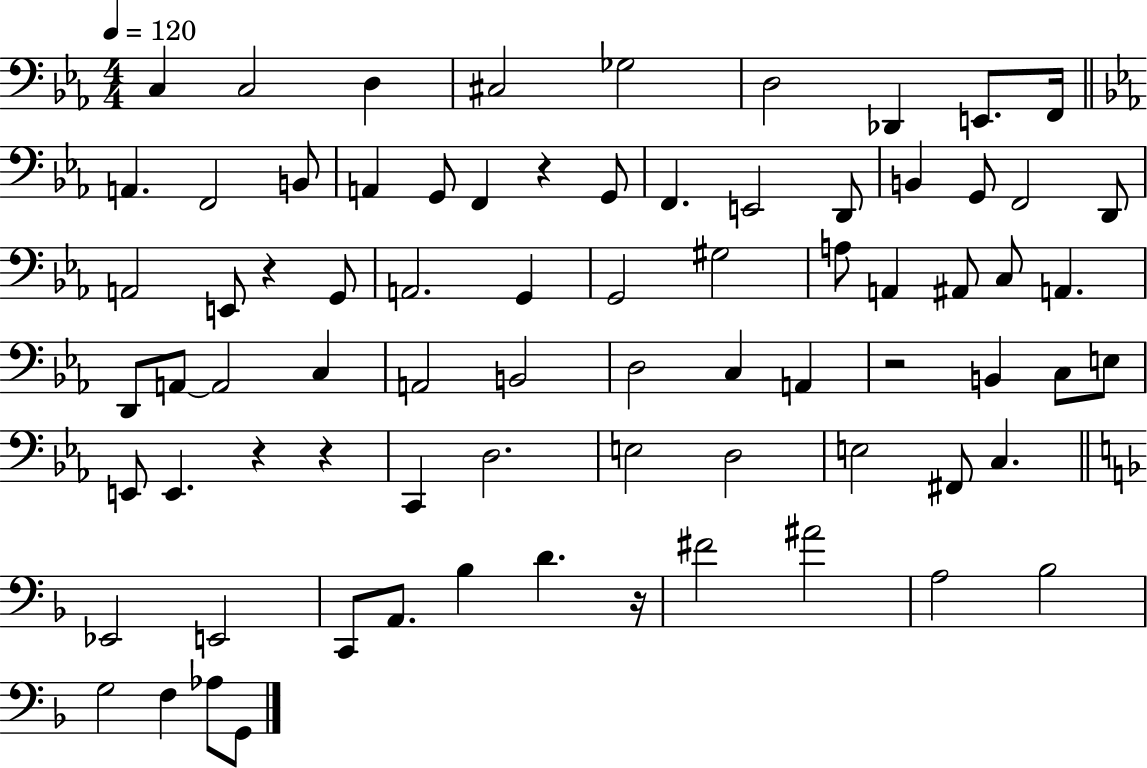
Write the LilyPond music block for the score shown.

{
  \clef bass
  \numericTimeSignature
  \time 4/4
  \key ees \major
  \tempo 4 = 120
  c4 c2 d4 | cis2 ges2 | d2 des,4 e,8. f,16 | \bar "||" \break \key c \minor a,4. f,2 b,8 | a,4 g,8 f,4 r4 g,8 | f,4. e,2 d,8 | b,4 g,8 f,2 d,8 | \break a,2 e,8 r4 g,8 | a,2. g,4 | g,2 gis2 | a8 a,4 ais,8 c8 a,4. | \break d,8 a,8~ a,2 c4 | a,2 b,2 | d2 c4 a,4 | r2 b,4 c8 e8 | \break e,8 e,4. r4 r4 | c,4 d2. | e2 d2 | e2 fis,8 c4. | \break \bar "||" \break \key d \minor ees,2 e,2 | c,8 a,8. bes4 d'4. r16 | fis'2 ais'2 | a2 bes2 | \break g2 f4 aes8 g,8 | \bar "|."
}